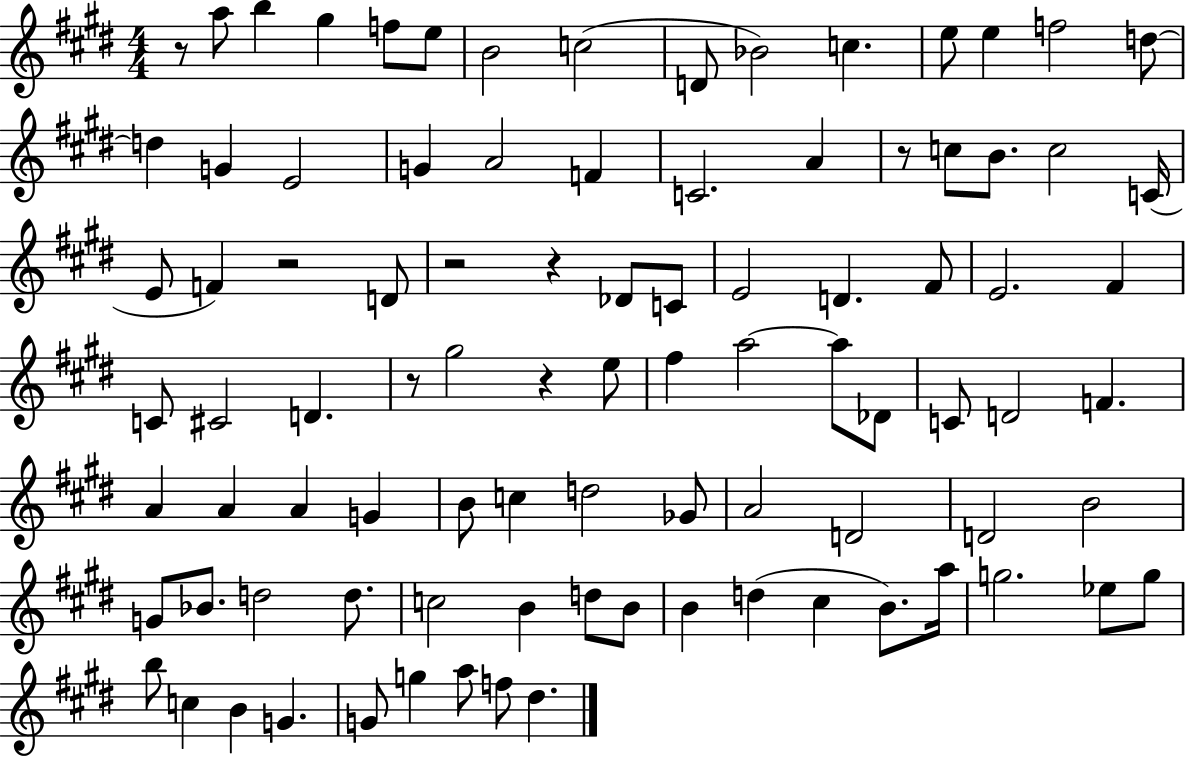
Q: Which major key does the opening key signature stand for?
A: E major